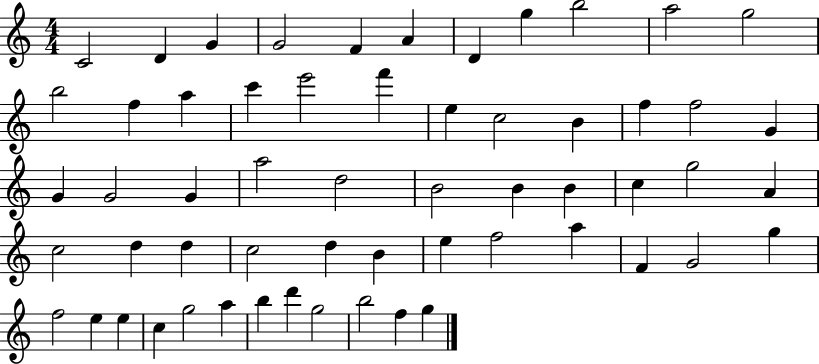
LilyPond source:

{
  \clef treble
  \numericTimeSignature
  \time 4/4
  \key c \major
  c'2 d'4 g'4 | g'2 f'4 a'4 | d'4 g''4 b''2 | a''2 g''2 | \break b''2 f''4 a''4 | c'''4 e'''2 f'''4 | e''4 c''2 b'4 | f''4 f''2 g'4 | \break g'4 g'2 g'4 | a''2 d''2 | b'2 b'4 b'4 | c''4 g''2 a'4 | \break c''2 d''4 d''4 | c''2 d''4 b'4 | e''4 f''2 a''4 | f'4 g'2 g''4 | \break f''2 e''4 e''4 | c''4 g''2 a''4 | b''4 d'''4 g''2 | b''2 f''4 g''4 | \break \bar "|."
}